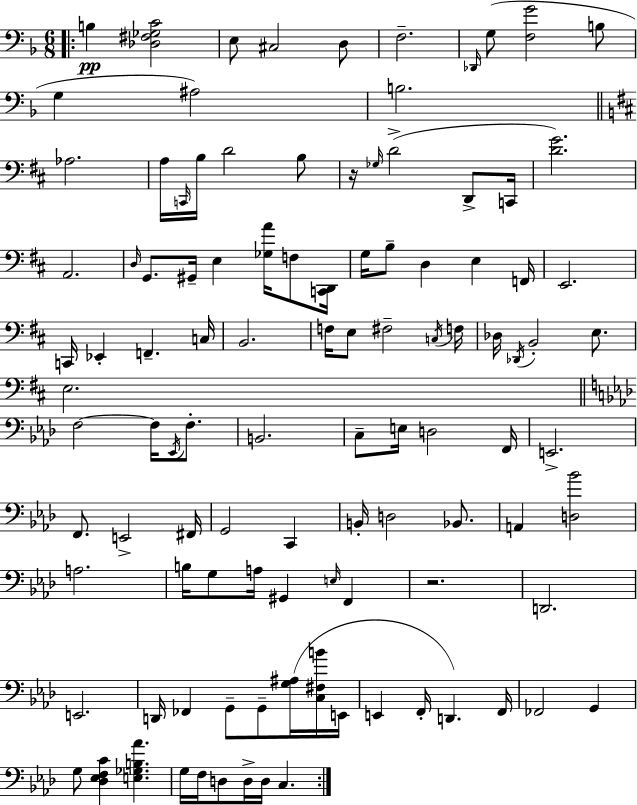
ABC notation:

X:1
T:
M:6/8
L:1/8
K:Dm clef=bass
|: !pp!=B,2 [_D,^F,_G,C]4 | E, ^C,4 D, | !tenuto!F,6 | {_D,,/2} (G, [F,G]4 =B, |
G,2 ^A,4) | =B,6 ||
K:D clef=bass
_A,6 | A,/2 {=C,,/2} B,/2 D4 B, | z/2 {_G,/2} (!accent!D4 !accent!D,, =C,,/2 | [DG]6) |
A,,6 | {D,/2} G,,3/2 !tenuto!^G,,/2 E,2 [_G,A]/2 =F, [=C,,D,,]/2 | G,/2 !tenuto!B, D,2 E,2 =F,,/2 | E,,6 |
=C,,/2 ._E,,2 !tenuto!=F,,3 =C,/2 | B,,6 | =F,/2 E, !tenuto!^F,4 {/=C,/2} =F,/2 | _D,/2 {/_D,,/2} .B,,4 E,3/2 |
E,6 ||
K:Ab clef=bass
F,4- F,/2 {/E,,/2} .F,3/2 | =B,,6 | !tenuto!C, =E,/2 =D,4 F,,/2 | !accent!=E,,6 |
F,,3/2 !accent!=E,,4 ^F,,/2 | G,,4 C,,2 | .=B,,/2 =D,4 _B,,3/2 | =A,,2 [=D,B]4 |
=A,6 | =B,/2 G, =A,/2 ^G,,2 {=E,/2} F,,2 | z6 | =D,,6 |
=E,,6 | =D,,/2 _F,,2 !tenuto!G,, !tenuto!G,, ([G,^A,]/2 [C,^F,=B]/2 =E,,/2 | =E,,2 .F,,/2 =D,,3) F,,/2 | _F,,4 G,,2 |
G, [D,E,F,C]2 [=E,_G,=B,A]3 | G,/2 F,/2 =D, !accent!=D,/2 =D,/2 C,3 :|